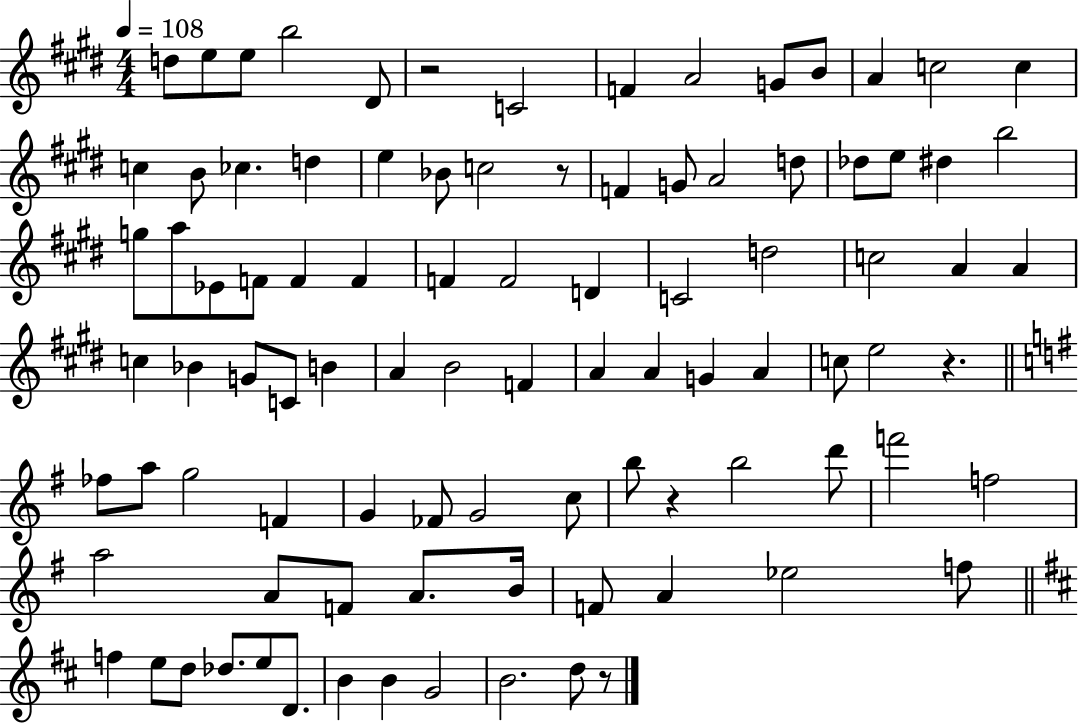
D5/e E5/e E5/e B5/h D#4/e R/h C4/h F4/q A4/h G4/e B4/e A4/q C5/h C5/q C5/q B4/e Cb5/q. D5/q E5/q Bb4/e C5/h R/e F4/q G4/e A4/h D5/e Db5/e E5/e D#5/q B5/h G5/e A5/e Eb4/e F4/e F4/q F4/q F4/q F4/h D4/q C4/h D5/h C5/h A4/q A4/q C5/q Bb4/q G4/e C4/e B4/q A4/q B4/h F4/q A4/q A4/q G4/q A4/q C5/e E5/h R/q. Fb5/e A5/e G5/h F4/q G4/q Fb4/e G4/h C5/e B5/e R/q B5/h D6/e F6/h F5/h A5/h A4/e F4/e A4/e. B4/s F4/e A4/q Eb5/h F5/e F5/q E5/e D5/e Db5/e. E5/e D4/e. B4/q B4/q G4/h B4/h. D5/e R/e